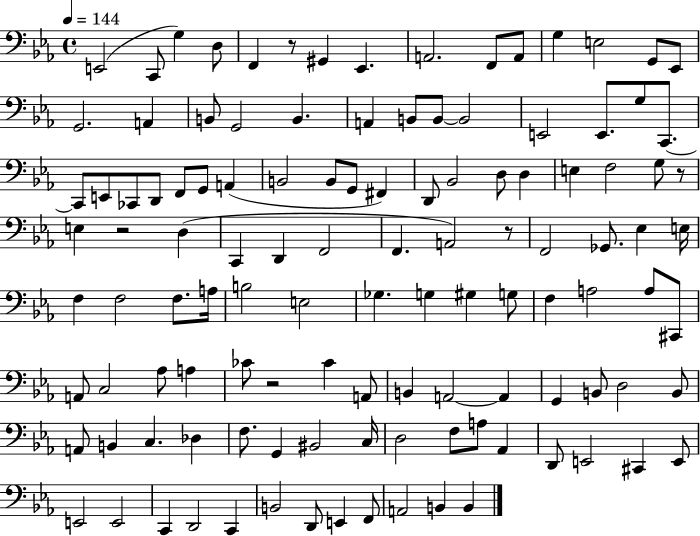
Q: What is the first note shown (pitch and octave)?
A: E2